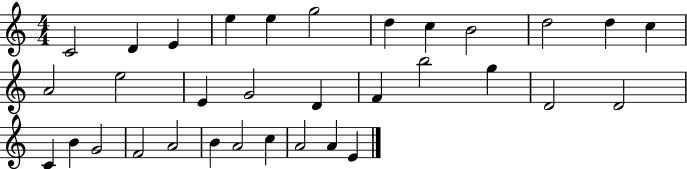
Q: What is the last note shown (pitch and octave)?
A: E4